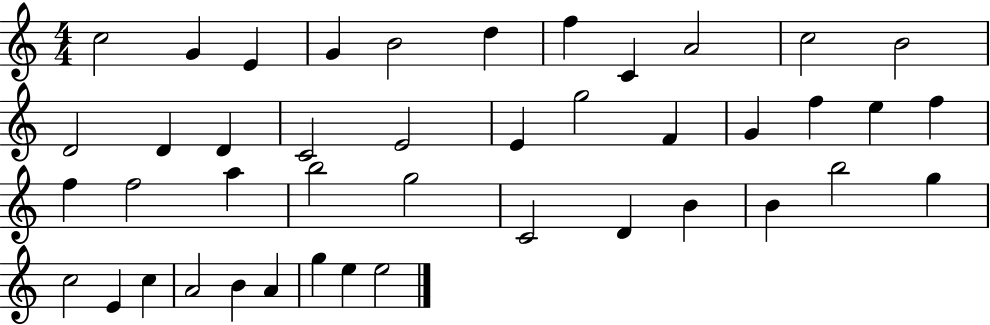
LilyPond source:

{
  \clef treble
  \numericTimeSignature
  \time 4/4
  \key c \major
  c''2 g'4 e'4 | g'4 b'2 d''4 | f''4 c'4 a'2 | c''2 b'2 | \break d'2 d'4 d'4 | c'2 e'2 | e'4 g''2 f'4 | g'4 f''4 e''4 f''4 | \break f''4 f''2 a''4 | b''2 g''2 | c'2 d'4 b'4 | b'4 b''2 g''4 | \break c''2 e'4 c''4 | a'2 b'4 a'4 | g''4 e''4 e''2 | \bar "|."
}